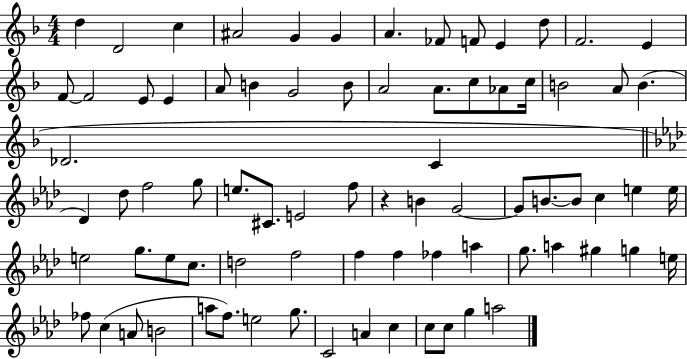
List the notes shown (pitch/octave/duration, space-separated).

D5/q D4/h C5/q A#4/h G4/q G4/q A4/q. Fb4/e F4/e E4/q D5/e F4/h. E4/q F4/e F4/h E4/e E4/q A4/e B4/q G4/h B4/e A4/h A4/e. C5/e Ab4/e C5/s B4/h A4/e B4/q. Db4/h. C4/q Db4/q Db5/e F5/h G5/e E5/e. C#4/e. E4/h F5/e R/q B4/q G4/h G4/e B4/e. B4/e C5/q E5/q E5/s E5/h G5/e. E5/e C5/e. D5/h F5/h F5/q F5/q Fb5/q A5/q G5/e. A5/q G#5/q G5/q E5/s Fb5/e C5/q A4/e B4/h A5/e F5/e. E5/h G5/e. C4/h A4/q C5/q C5/e C5/e G5/q A5/h